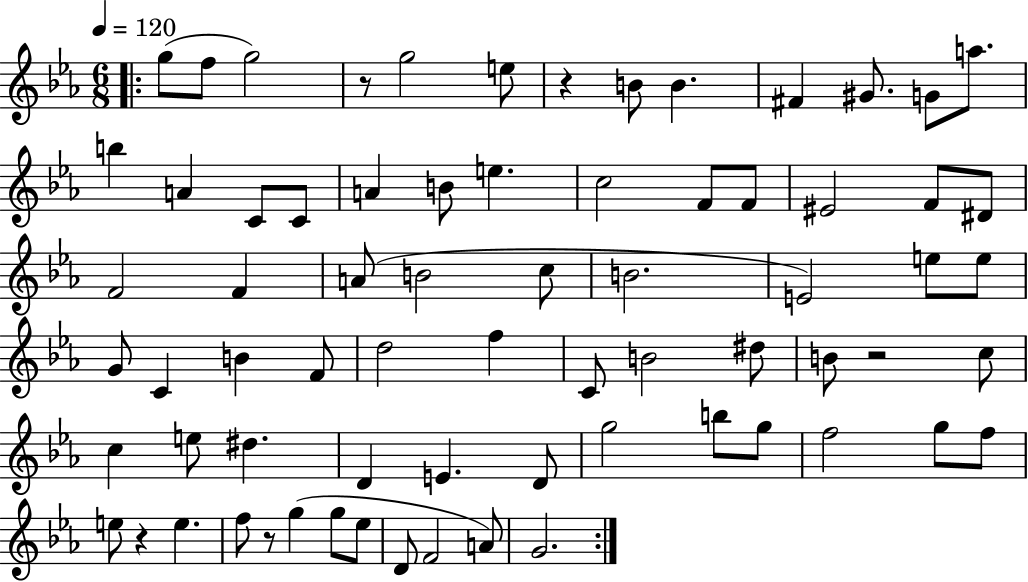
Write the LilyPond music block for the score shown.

{
  \clef treble
  \numericTimeSignature
  \time 6/8
  \key ees \major
  \tempo 4 = 120
  \repeat volta 2 { \bar ".|:" g''8( f''8 g''2) | r8 g''2 e''8 | r4 b'8 b'4. | fis'4 gis'8. g'8 a''8. | \break b''4 a'4 c'8 c'8 | a'4 b'8 e''4. | c''2 f'8 f'8 | eis'2 f'8 dis'8 | \break f'2 f'4 | a'8( b'2 c''8 | b'2. | e'2) e''8 e''8 | \break g'8 c'4 b'4 f'8 | d''2 f''4 | c'8 b'2 dis''8 | b'8 r2 c''8 | \break c''4 e''8 dis''4. | d'4 e'4. d'8 | g''2 b''8 g''8 | f''2 g''8 f''8 | \break e''8 r4 e''4. | f''8 r8 g''4( g''8 ees''8 | d'8 f'2 a'8) | g'2. | \break }
}